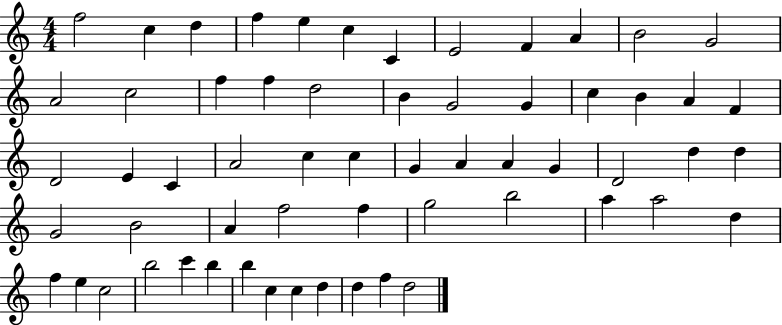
F5/h C5/q D5/q F5/q E5/q C5/q C4/q E4/h F4/q A4/q B4/h G4/h A4/h C5/h F5/q F5/q D5/h B4/q G4/h G4/q C5/q B4/q A4/q F4/q D4/h E4/q C4/q A4/h C5/q C5/q G4/q A4/q A4/q G4/q D4/h D5/q D5/q G4/h B4/h A4/q F5/h F5/q G5/h B5/h A5/q A5/h D5/q F5/q E5/q C5/h B5/h C6/q B5/q B5/q C5/q C5/q D5/q D5/q F5/q D5/h